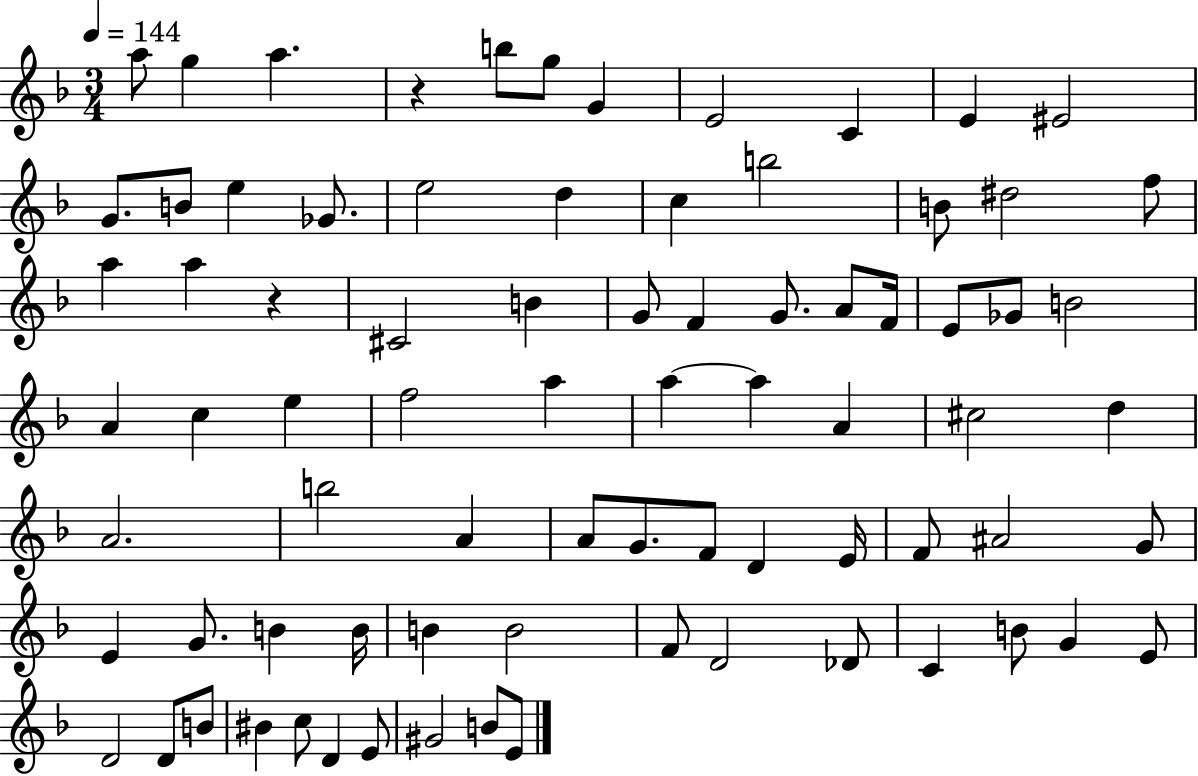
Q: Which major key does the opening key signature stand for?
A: F major